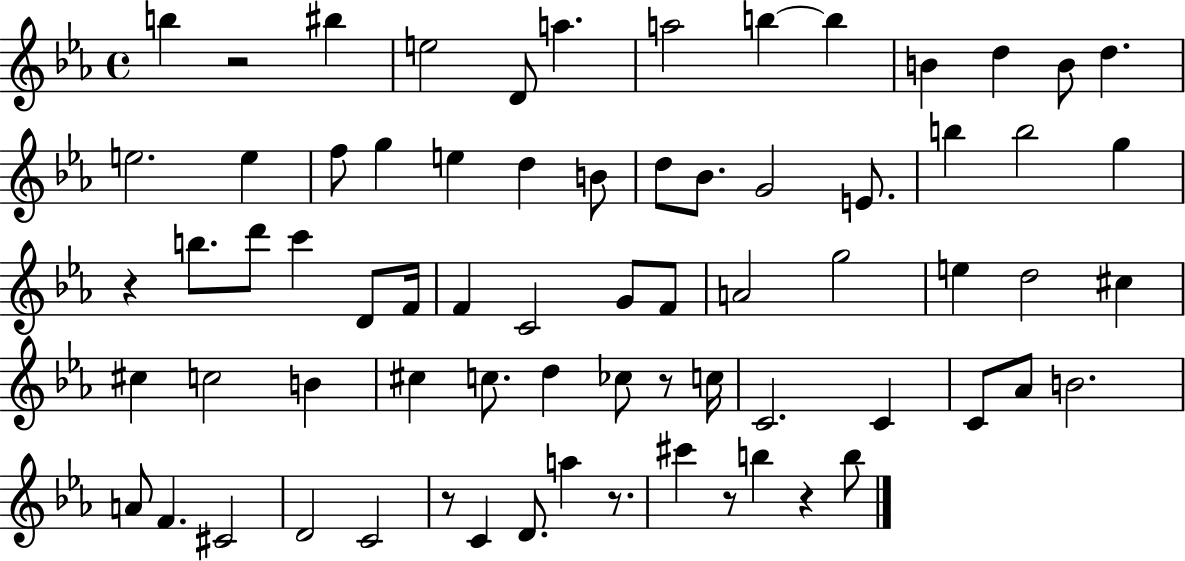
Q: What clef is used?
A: treble